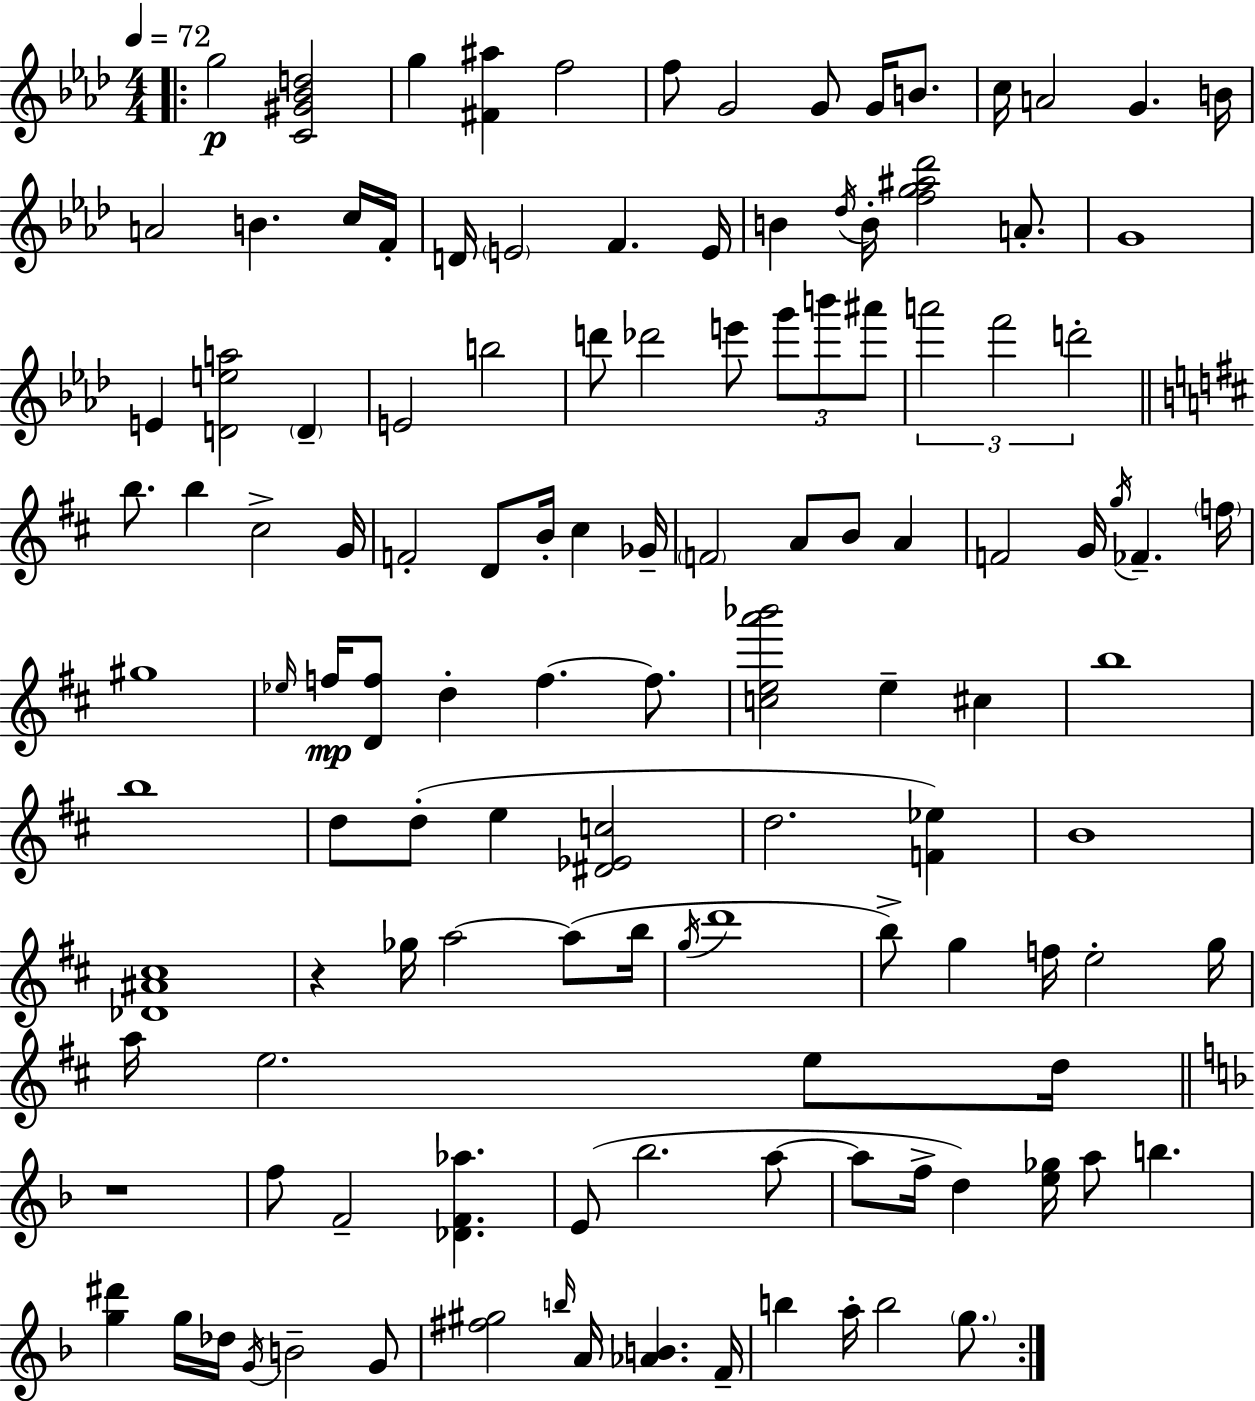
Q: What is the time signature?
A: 4/4